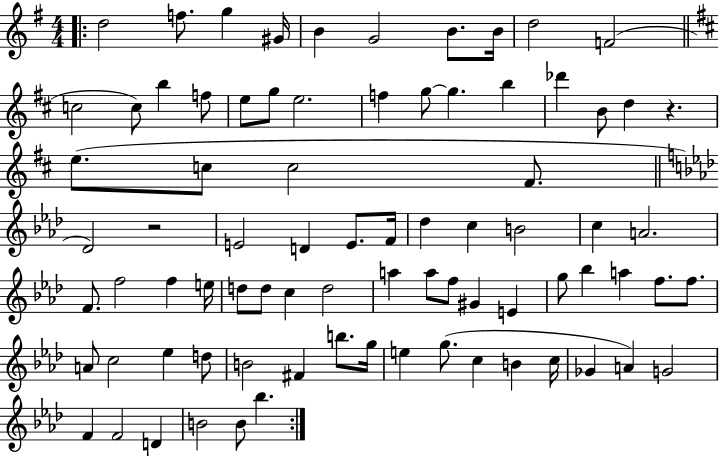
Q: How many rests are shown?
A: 2